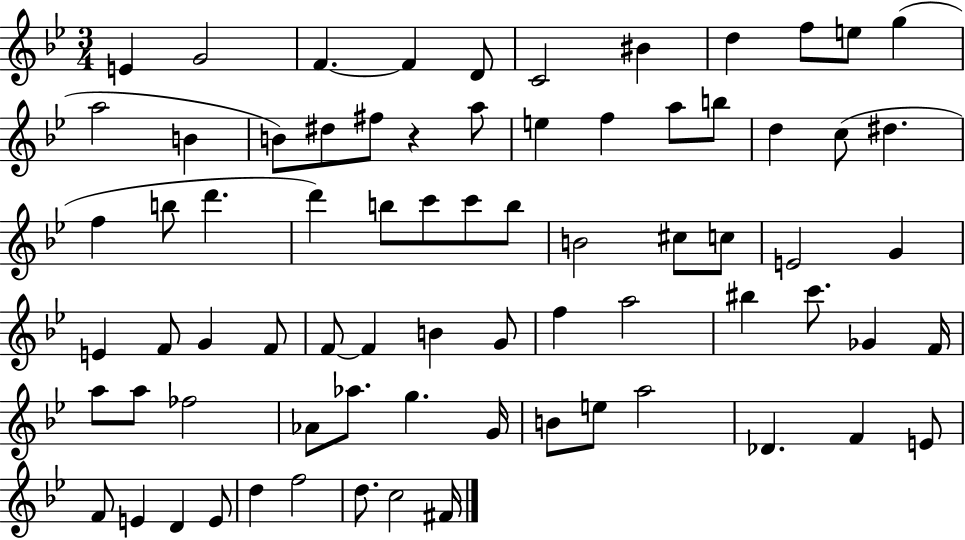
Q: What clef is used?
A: treble